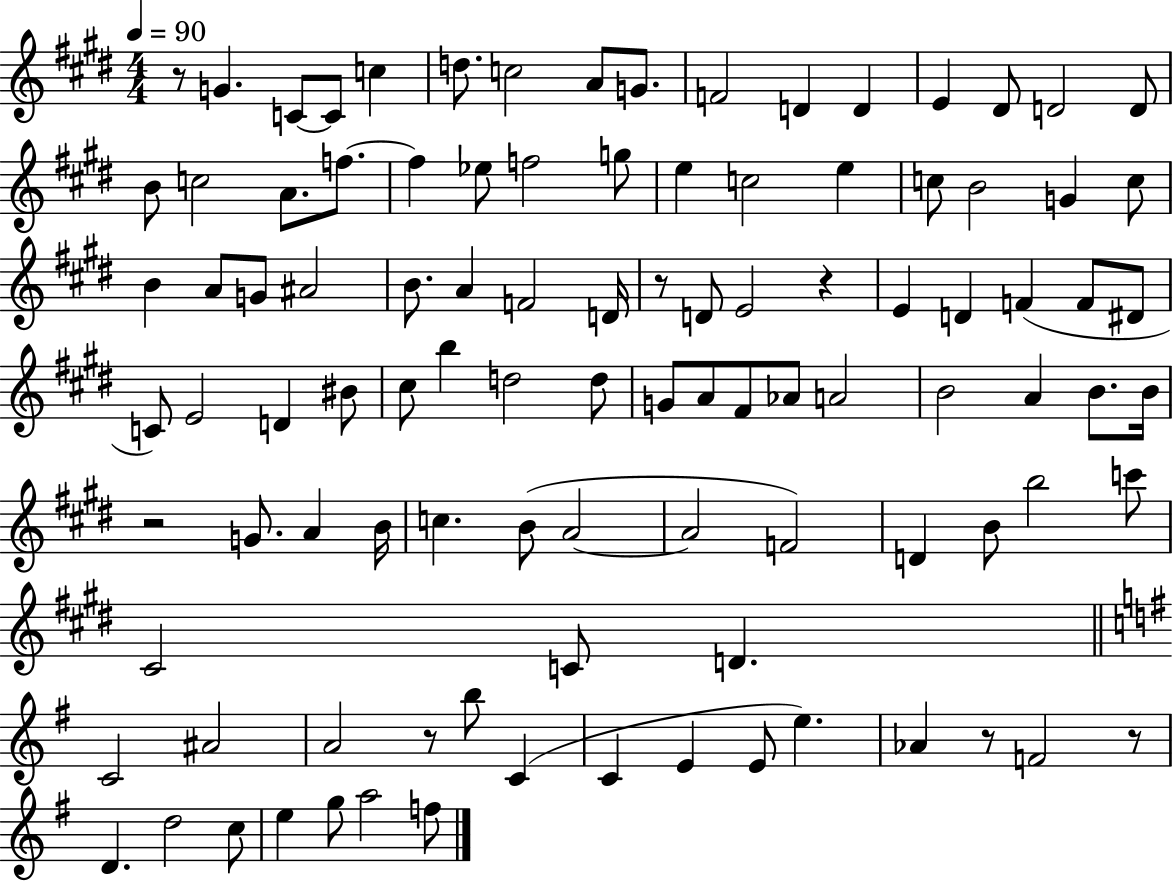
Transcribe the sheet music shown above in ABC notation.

X:1
T:
M:4/4
L:1/8
Q:1/4=90
K:E
z =G3 =C- =C =c2 | =d3/2 =c4 A =G3/2 | =F4 =D2 =D2 | E2 D =D4 =D |
B =c4 A3/2 =f3/2- | =f2 _e =f4 =g | e2 =c4 e2 | =c B4 =G2 =c |
B2 A =G ^A4 | B3/2 A2 =F4 =D/2 | z =D E4 z2 | E2 =D2 (=F2 =F ^D |
=C) E4 =D2 ^B | c b2 =d4 =d | =G A F _A =A4 | B4 A2 B3/2 B/2 |
z4 =G3/2 A2 B/2 | =c3 (B A4- | A4 =F4) | =D2 B b4 =c' |
C4 =C =D3 ||
K:Em
C4 ^A4 | A4 z b (C2 | C2 E2 E e3) | _A2 z =F4 z |
D3 d4 c | e2 g a4 =f |]